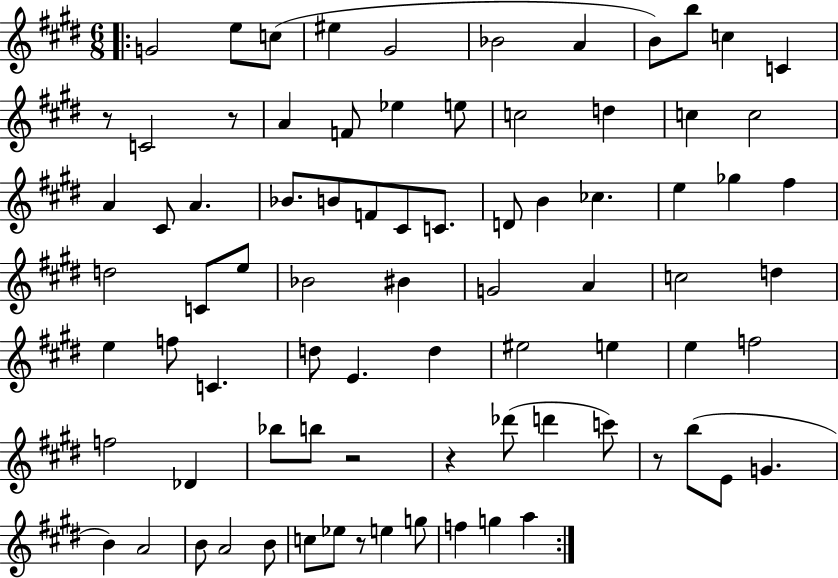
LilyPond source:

{
  \clef treble
  \numericTimeSignature
  \time 6/8
  \key e \major
  \repeat volta 2 { \bar ".|:" g'2 e''8 c''8( | eis''4 gis'2 | bes'2 a'4 | b'8) b''8 c''4 c'4 | \break r8 c'2 r8 | a'4 f'8 ees''4 e''8 | c''2 d''4 | c''4 c''2 | \break a'4 cis'8 a'4. | bes'8. b'8 f'8 cis'8 c'8. | d'8 b'4 ces''4. | e''4 ges''4 fis''4 | \break d''2 c'8 e''8 | bes'2 bis'4 | g'2 a'4 | c''2 d''4 | \break e''4 f''8 c'4. | d''8 e'4. d''4 | eis''2 e''4 | e''4 f''2 | \break f''2 des'4 | bes''8 b''8 r2 | r4 des'''8( d'''4 c'''8) | r8 b''8( e'8 g'4. | \break b'4) a'2 | b'8 a'2 b'8 | c''8 ees''8 r8 e''4 g''8 | f''4 g''4 a''4 | \break }
}